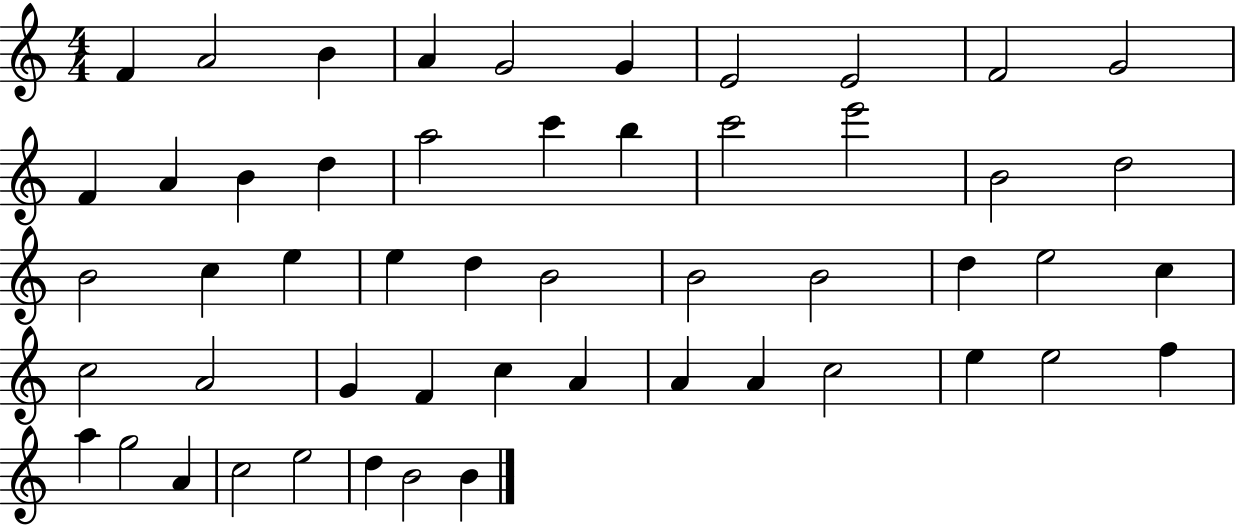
F4/q A4/h B4/q A4/q G4/h G4/q E4/h E4/h F4/h G4/h F4/q A4/q B4/q D5/q A5/h C6/q B5/q C6/h E6/h B4/h D5/h B4/h C5/q E5/q E5/q D5/q B4/h B4/h B4/h D5/q E5/h C5/q C5/h A4/h G4/q F4/q C5/q A4/q A4/q A4/q C5/h E5/q E5/h F5/q A5/q G5/h A4/q C5/h E5/h D5/q B4/h B4/q